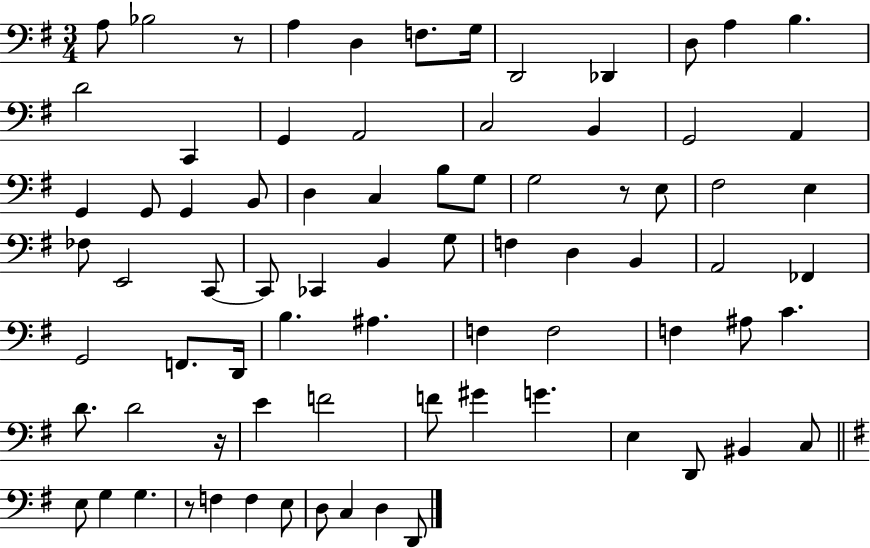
{
  \clef bass
  \numericTimeSignature
  \time 3/4
  \key g \major
  a8 bes2 r8 | a4 d4 f8. g16 | d,2 des,4 | d8 a4 b4. | \break d'2 c,4 | g,4 a,2 | c2 b,4 | g,2 a,4 | \break g,4 g,8 g,4 b,8 | d4 c4 b8 g8 | g2 r8 e8 | fis2 e4 | \break fes8 e,2 c,8~ | c,8 ces,4 b,4 g8 | f4 d4 b,4 | a,2 fes,4 | \break g,2 f,8. d,16 | b4. ais4. | f4 f2 | f4 ais8 c'4. | \break d'8. d'2 r16 | e'4 f'2 | f'8 gis'4 g'4. | e4 d,8 bis,4 c8 | \break \bar "||" \break \key g \major e8 g4 g4. | r8 f4 f4 e8 | d8 c4 d4 d,8 | \bar "|."
}